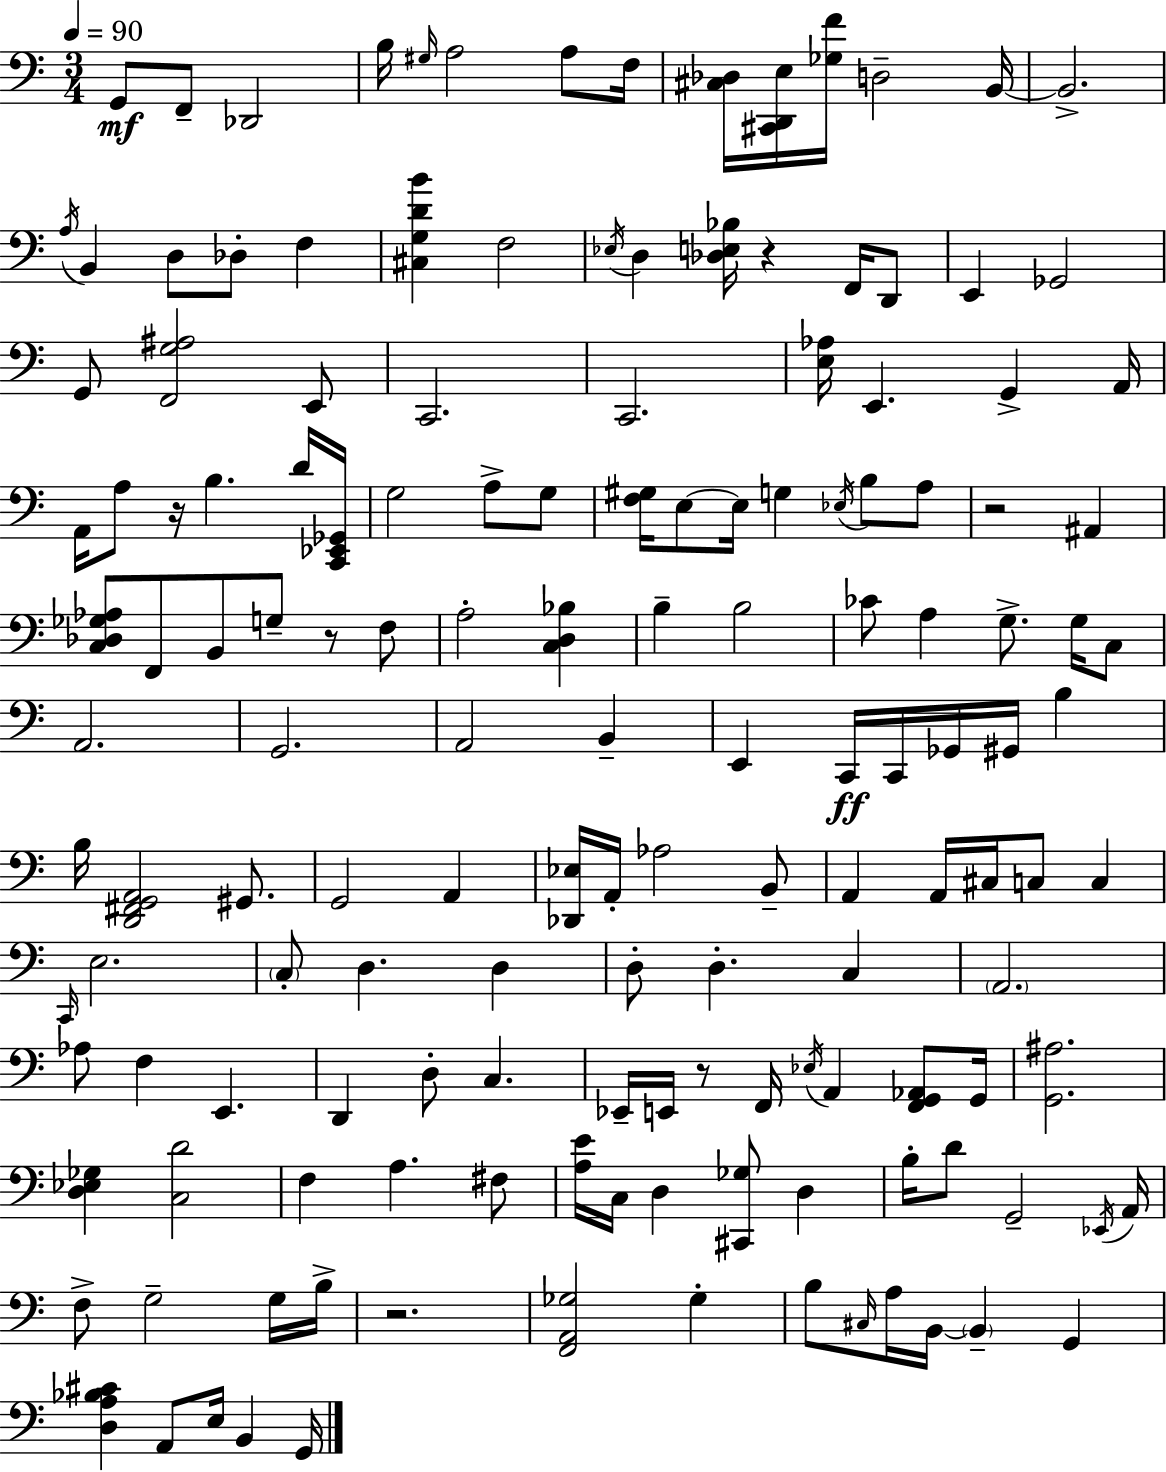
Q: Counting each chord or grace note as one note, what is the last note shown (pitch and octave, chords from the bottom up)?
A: G2